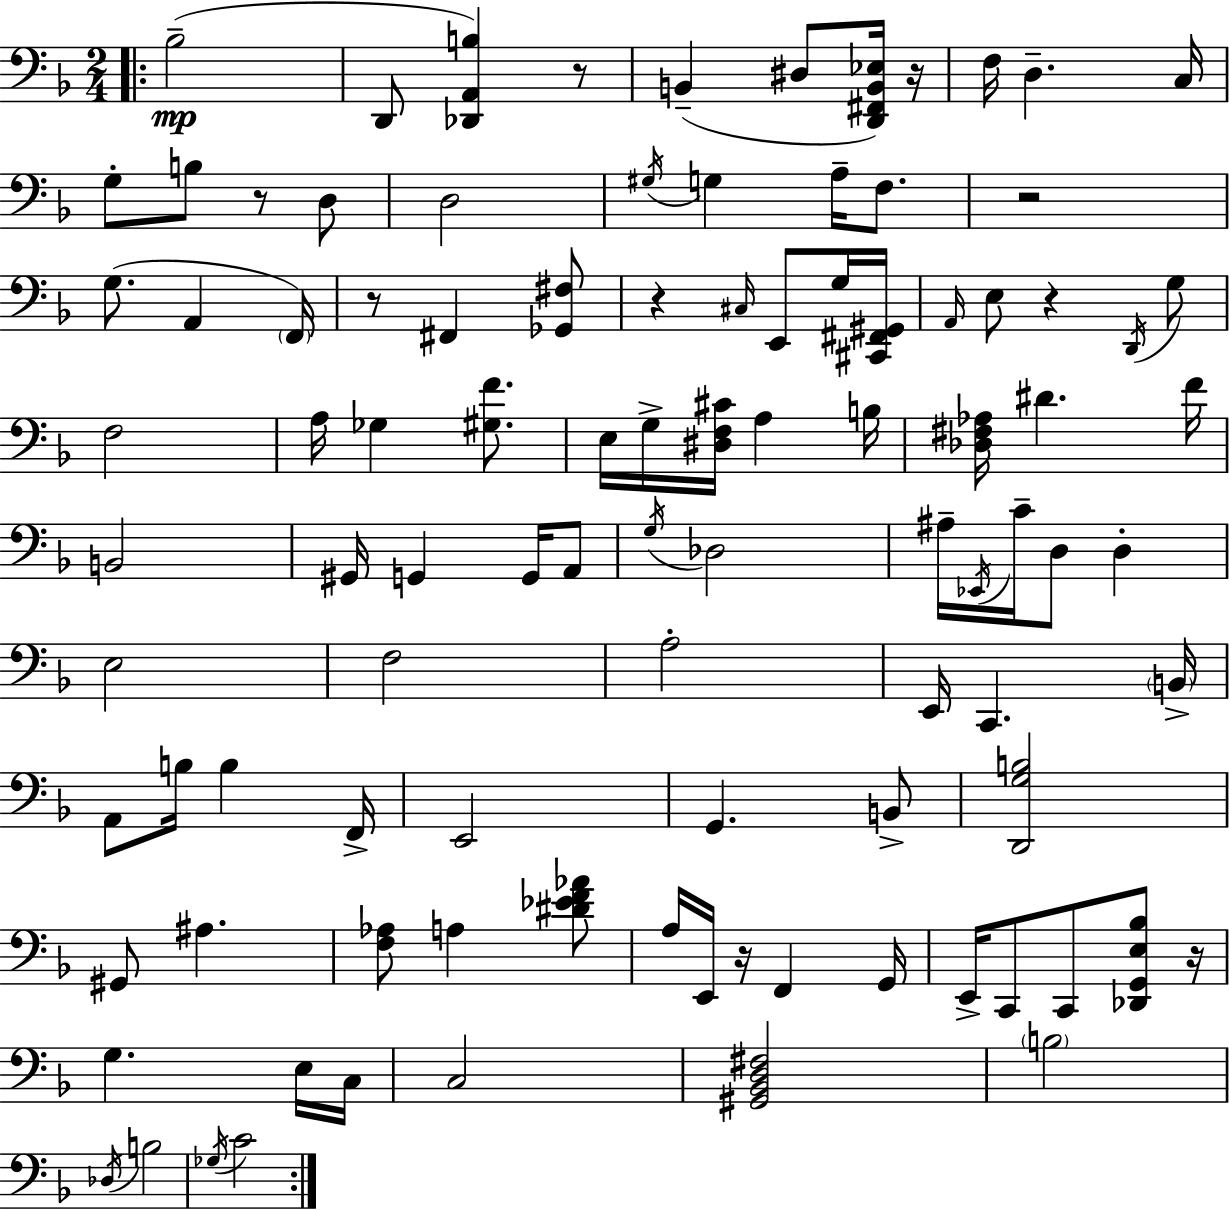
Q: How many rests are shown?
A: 9